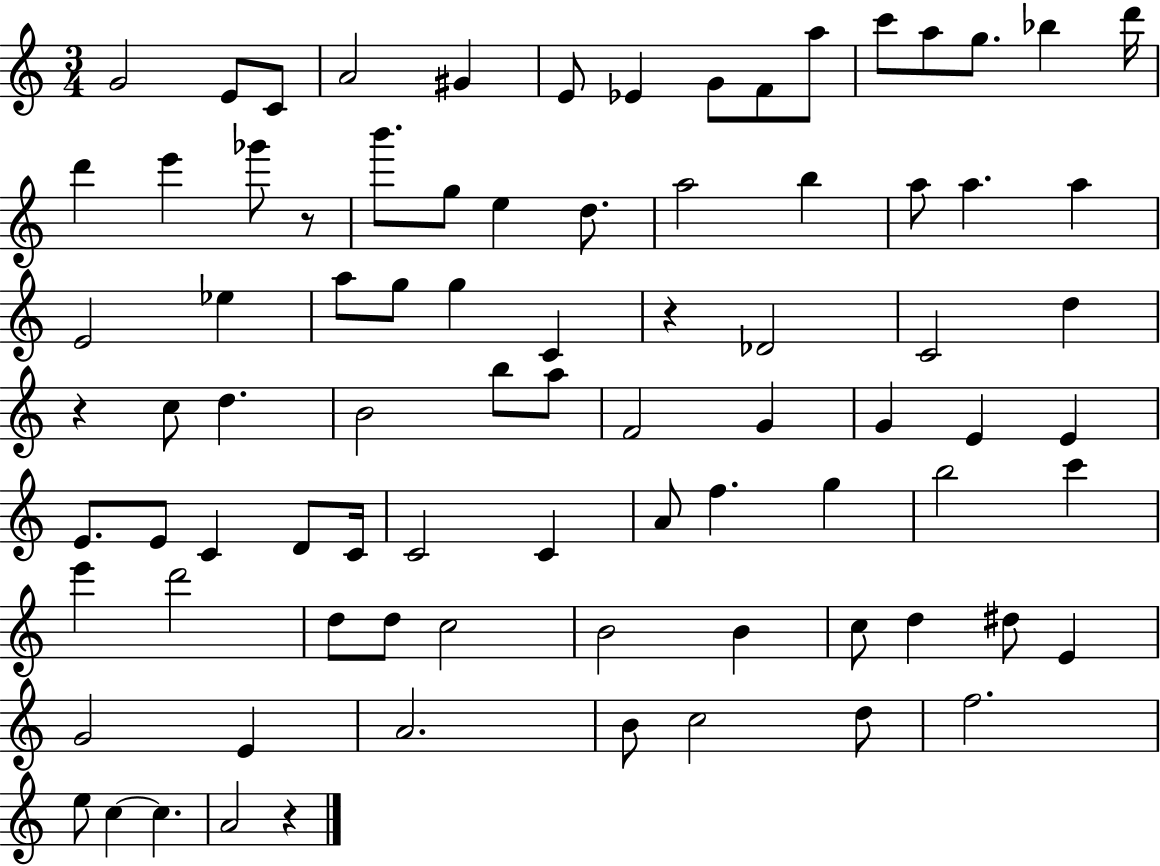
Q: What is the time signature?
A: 3/4